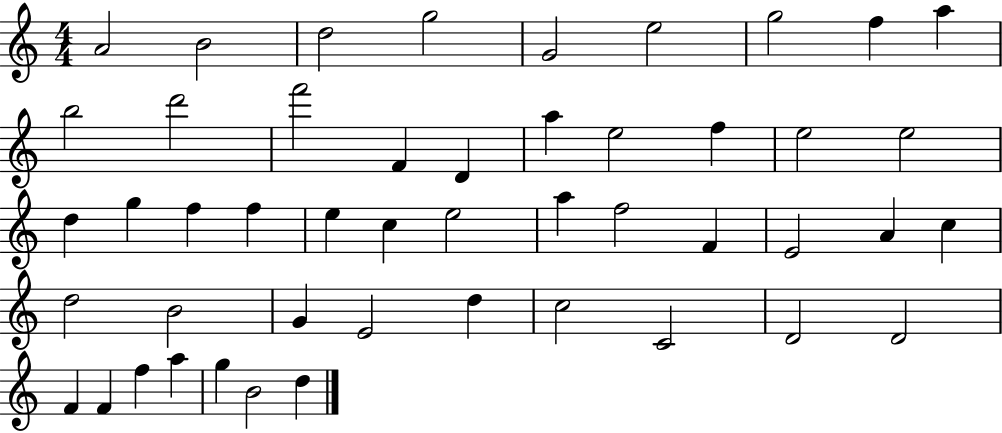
X:1
T:
M:4/4
L:1/8
K:C
A4 B4 | d4 g4 | G4 e4 | g4 f2 a2 |
b4 d'4 | f'4 F2 D2 | a2 e4 f2 | e4 e4 |
d2 g2 f2 f2 | e2 c2 e4 | a2 f4 F2 | E4 A2 c2 |
d4 B4 | G2 E4 d2 | c4 C4 | D4 D4 |
F2 F2 f2 a2 | g2 B4 d2 |]